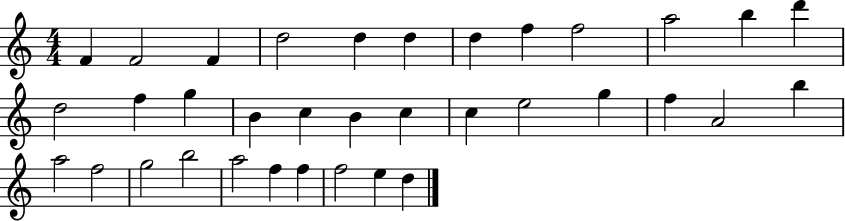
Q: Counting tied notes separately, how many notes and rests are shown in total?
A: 35